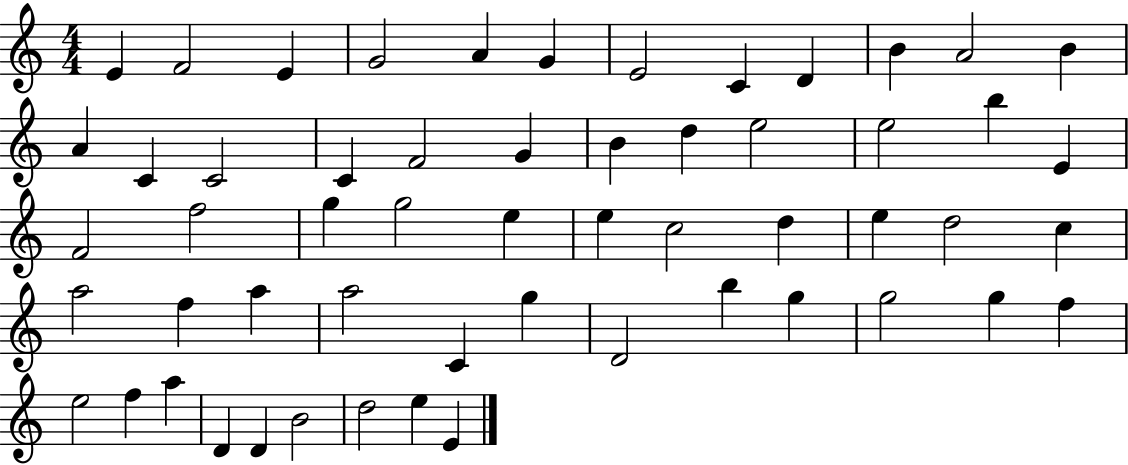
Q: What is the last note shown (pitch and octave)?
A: E4